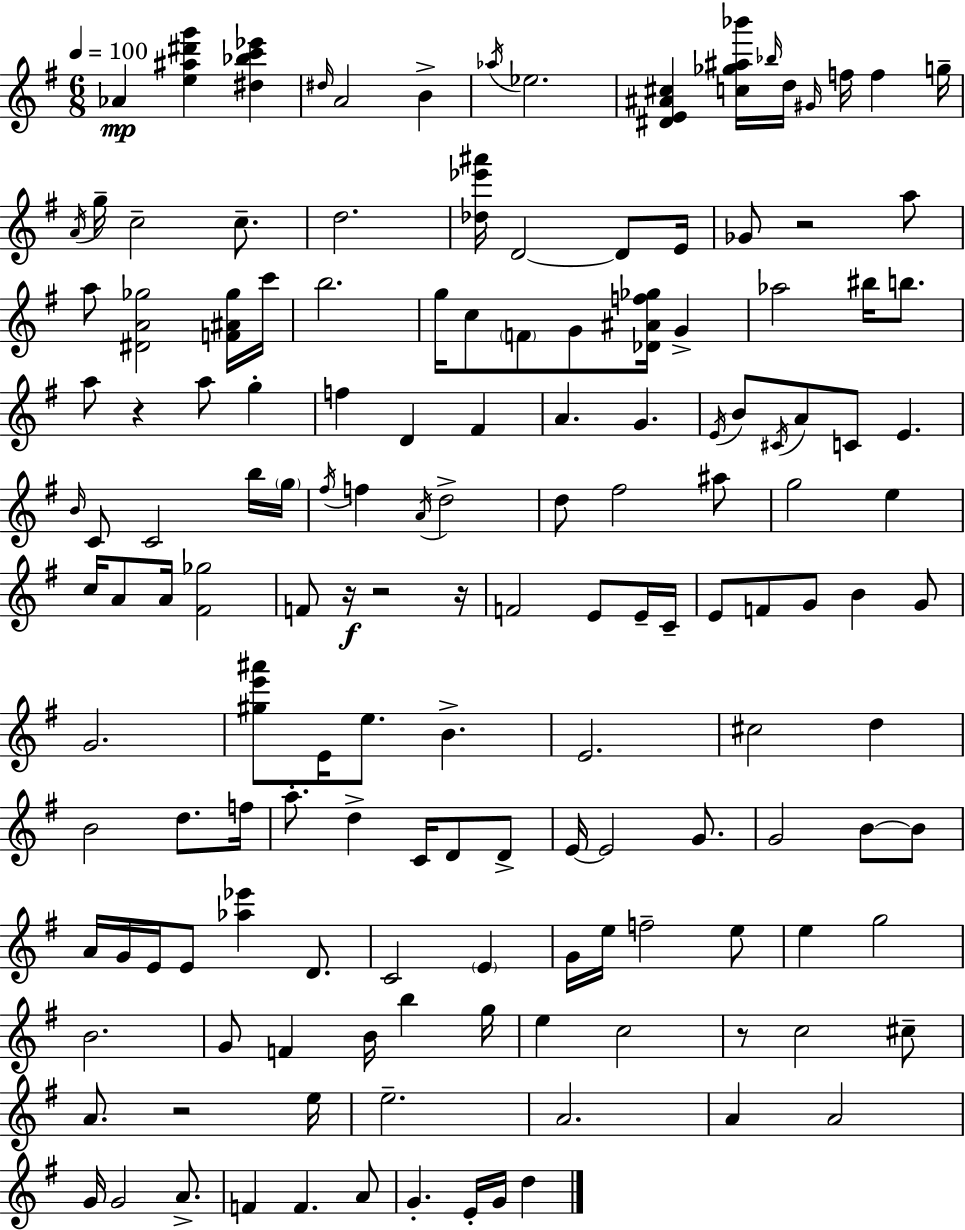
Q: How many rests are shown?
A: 7